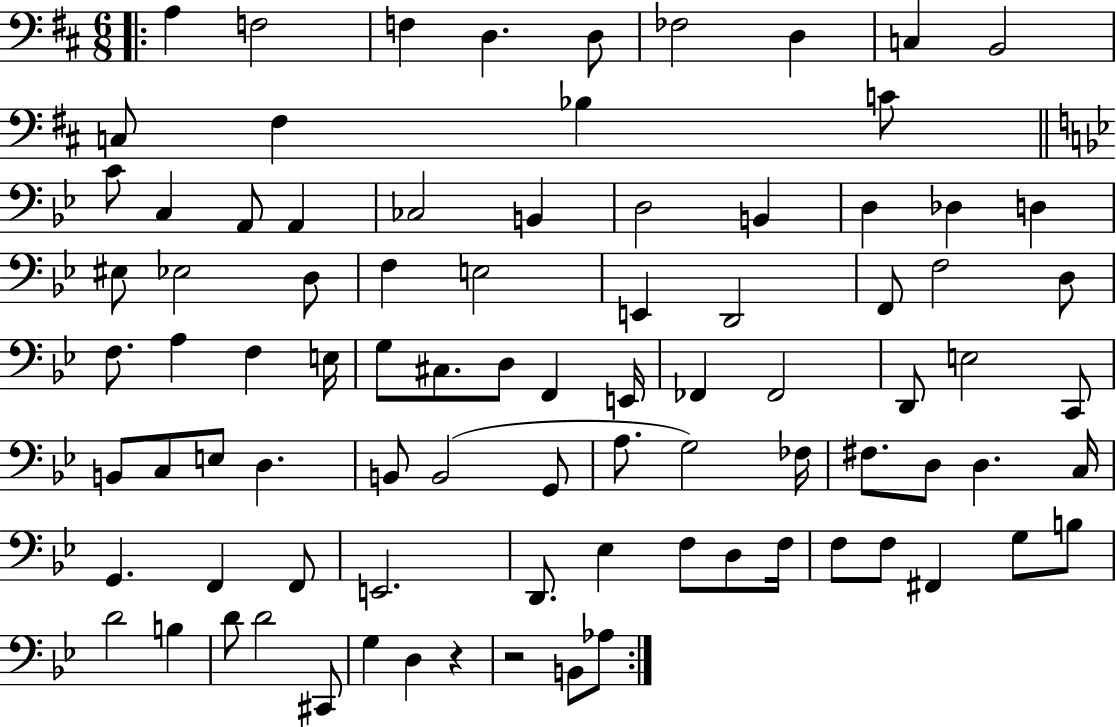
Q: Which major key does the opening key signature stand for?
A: D major